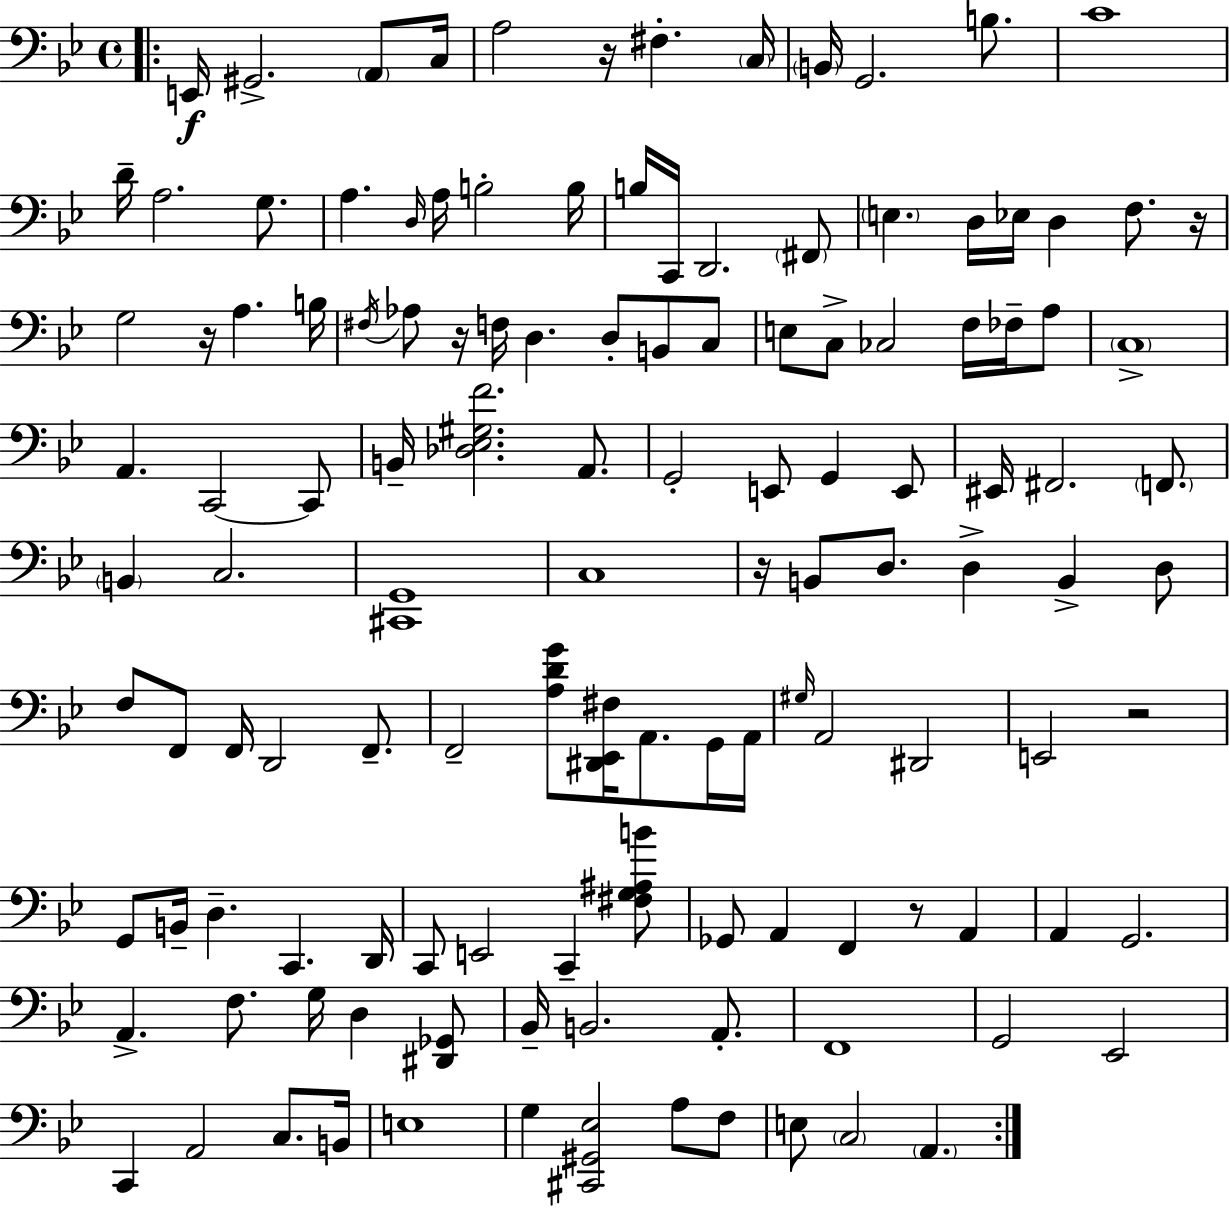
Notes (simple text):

E2/s G#2/h. A2/e C3/s A3/h R/s F#3/q. C3/s B2/s G2/h. B3/e. C4/w D4/s A3/h. G3/e. A3/q. {D3/s} A3/s B3/h B3/s B3/s C2/s D2/h. F#2/e E3/q. D3/s Eb3/s D3/q F3/e. R/s G3/h R/s A3/q. B3/s {F#3/s} Ab3/e R/s F3/s D3/q. D3/e B2/e C3/e E3/e C3/e Cb3/h F3/s Fb3/s A3/e C3/w A2/q. C2/h C2/e B2/s [Db3,Eb3,G#3,F4]/h. A2/e. G2/h E2/e G2/q E2/e E#2/s F#2/h. F2/e. B2/q C3/h. [C#2,G2]/w C3/w R/s B2/e D3/e. D3/q B2/q D3/e F3/e F2/e F2/s D2/h F2/e. F2/h [A3,D4,G4]/e [D#2,Eb2,F#3]/s A2/e. G2/s A2/s {G#3/s} A2/h D#2/h E2/h R/h G2/e B2/s D3/q. C2/q. D2/s C2/e E2/h C2/q [F#3,G3,A#3,B4]/e Gb2/e A2/q F2/q R/e A2/q A2/q G2/h. A2/q. F3/e. G3/s D3/q [D#2,Gb2]/e Bb2/s B2/h. A2/e. F2/w G2/h Eb2/h C2/q A2/h C3/e. B2/s E3/w G3/q [C#2,G#2,Eb3]/h A3/e F3/e E3/e C3/h A2/q.